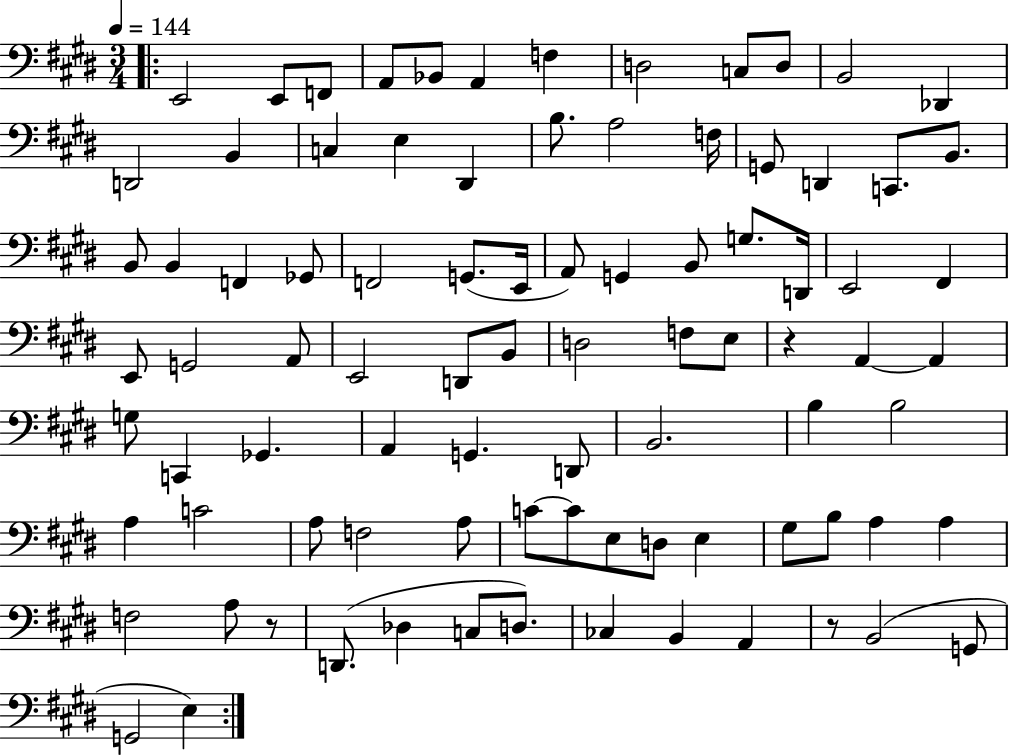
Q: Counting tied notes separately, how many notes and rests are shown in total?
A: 88